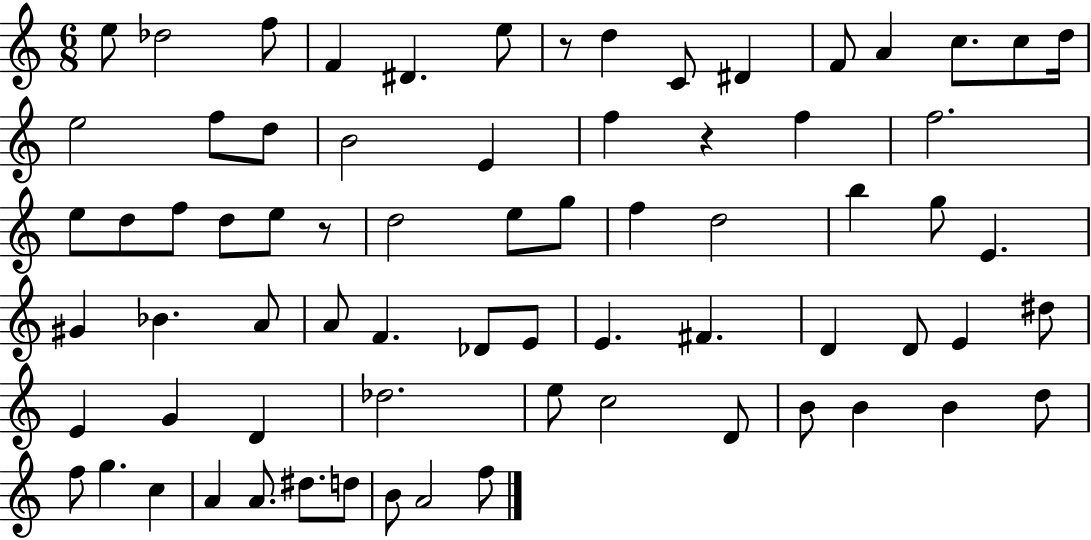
X:1
T:
M:6/8
L:1/8
K:C
e _d4 f | F2 ^D3 e | z d2 C ^D2 | F A2 c3/2 c d/2 |
e4 f d | B4 E2 | f2 z2 f2 | f6 |
e d f d e z | d4 e g | f2 d4 | b2 g E3 |
^G2 _B3 A | A F3 _D E | E3 ^F3 | D2 D E2 ^d |
E2 G2 D2 | _d6 | e c4 D | B B2 B2 d |
f g3 c2 | A2 A3/2 ^d3/2 =d | B A4 f |]